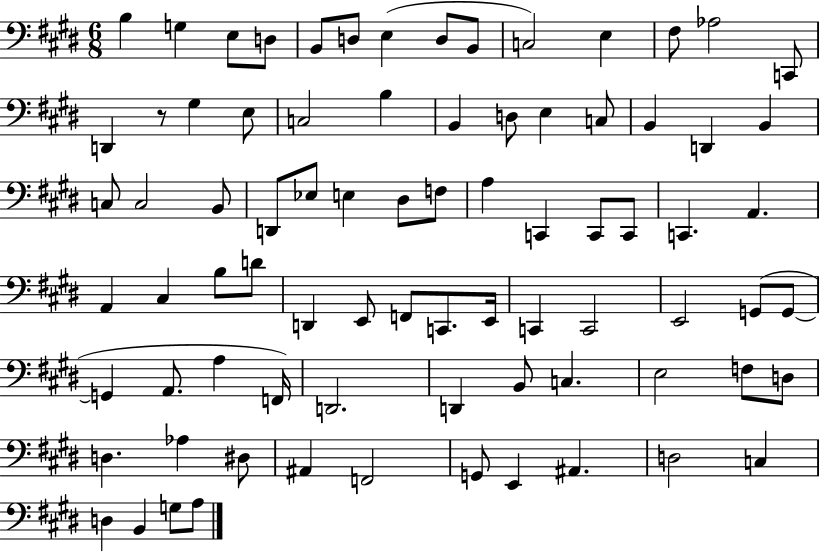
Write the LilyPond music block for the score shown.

{
  \clef bass
  \numericTimeSignature
  \time 6/8
  \key e \major
  b4 g4 e8 d8 | b,8 d8 e4( d8 b,8 | c2) e4 | fis8 aes2 c,8 | \break d,4 r8 gis4 e8 | c2 b4 | b,4 d8 e4 c8 | b,4 d,4 b,4 | \break c8 c2 b,8 | d,8 ees8 e4 dis8 f8 | a4 c,4 c,8 c,8 | c,4. a,4. | \break a,4 cis4 b8 d'8 | d,4 e,8 f,8 c,8. e,16 | c,4 c,2 | e,2 g,8( g,8~ | \break g,4 a,8. a4 f,16) | d,2. | d,4 b,8 c4. | e2 f8 d8 | \break d4. aes4 dis8 | ais,4 f,2 | g,8 e,4 ais,4. | d2 c4 | \break d4 b,4 g8 a8 | \bar "|."
}